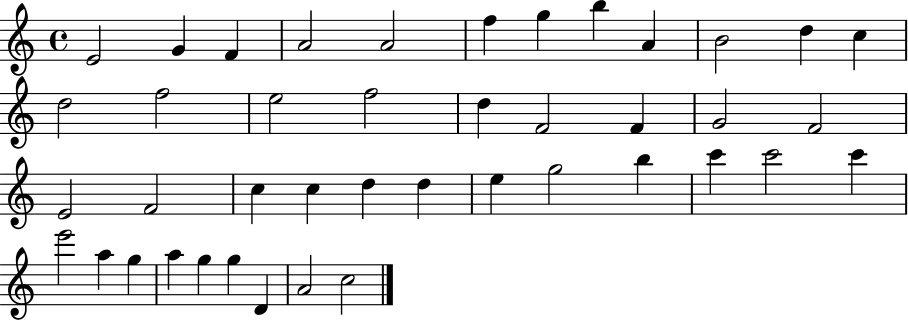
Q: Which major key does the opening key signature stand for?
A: C major